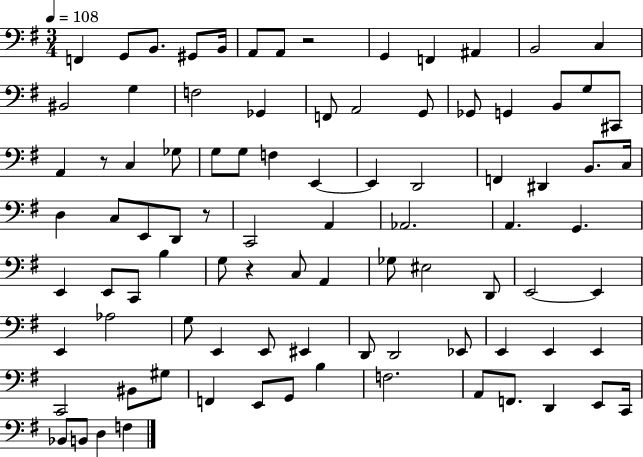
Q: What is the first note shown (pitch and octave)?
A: F2